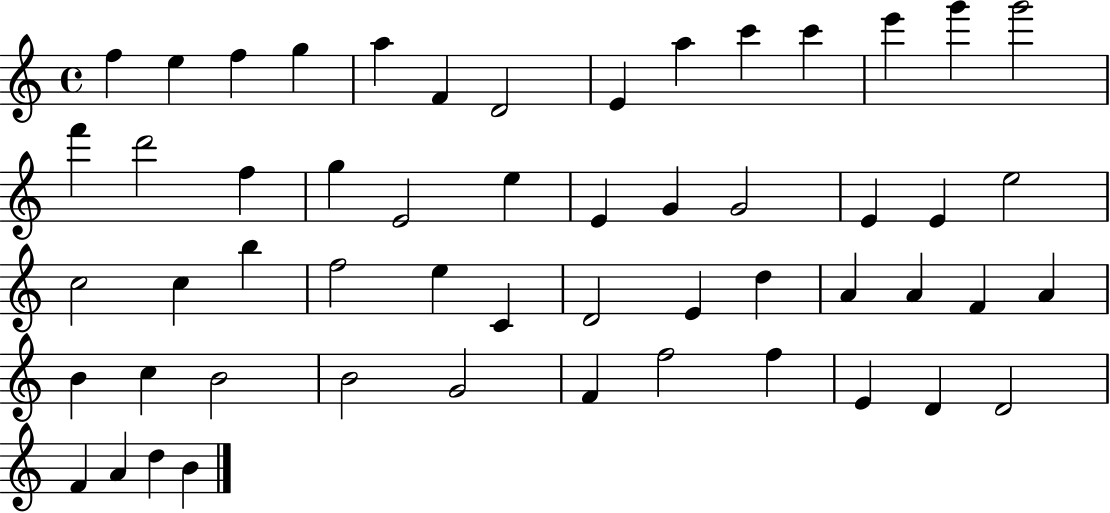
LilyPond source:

{
  \clef treble
  \time 4/4
  \defaultTimeSignature
  \key c \major
  f''4 e''4 f''4 g''4 | a''4 f'4 d'2 | e'4 a''4 c'''4 c'''4 | e'''4 g'''4 g'''2 | \break f'''4 d'''2 f''4 | g''4 e'2 e''4 | e'4 g'4 g'2 | e'4 e'4 e''2 | \break c''2 c''4 b''4 | f''2 e''4 c'4 | d'2 e'4 d''4 | a'4 a'4 f'4 a'4 | \break b'4 c''4 b'2 | b'2 g'2 | f'4 f''2 f''4 | e'4 d'4 d'2 | \break f'4 a'4 d''4 b'4 | \bar "|."
}